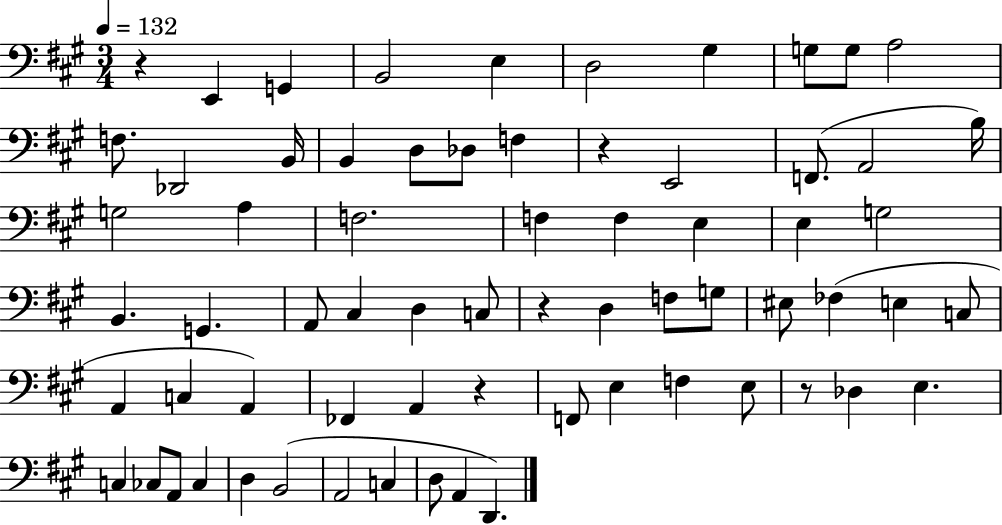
X:1
T:
M:3/4
L:1/8
Q:1/4=132
K:A clef=bass
z2 E,,2 =G,,2 | B,,4 E,2 | D,4 G,2 | =G, =G, A,4 |
=F,3/2 _D,,4 B,,/2 | B,,2 D, _D, =F,2 | z2 E,,4 | (=F,,3/2 A,,4 B,/2) |
=G,4 A,2 | =F,6 | =F,2 =F,2 E,2 | E,2 =G,4 |
B,,3 =G,,3 | A,, C,2 D,2 =C, | z2 D,2 =F, =G, | ^E, (_F,2 =E,2 =C, |
A,,2 =C,2 A,,2) | _F,,2 A,,2 z2 | =F,, E,2 =F,2 E, | z _D,2 E,3 |
=C,2 _C, A,, _C,2 | D,2 (B,,4 | A,,4 =C,2 | D, A,,2 D,,3) |]